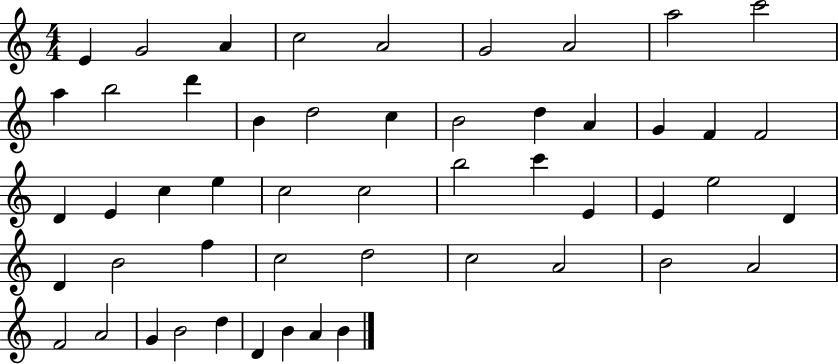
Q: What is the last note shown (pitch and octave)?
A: B4